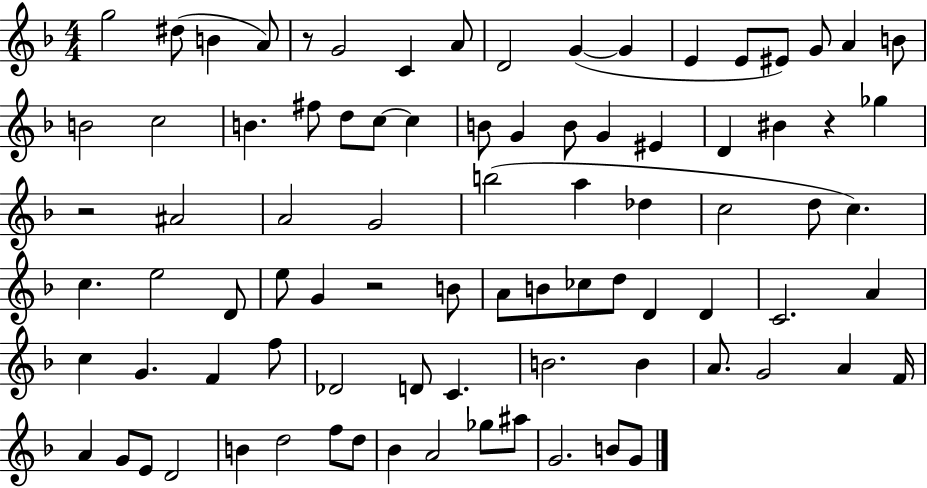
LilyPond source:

{
  \clef treble
  \numericTimeSignature
  \time 4/4
  \key f \major
  g''2 dis''8( b'4 a'8) | r8 g'2 c'4 a'8 | d'2 g'4~( g'4 | e'4 e'8 eis'8) g'8 a'4 b'8 | \break b'2 c''2 | b'4. fis''8 d''8 c''8~ c''4 | b'8 g'4 b'8 g'4 eis'4 | d'4 bis'4 r4 ges''4 | \break r2 ais'2 | a'2 g'2 | b''2( a''4 des''4 | c''2 d''8 c''4.) | \break c''4. e''2 d'8 | e''8 g'4 r2 b'8 | a'8 b'8 ces''8 d''8 d'4 d'4 | c'2. a'4 | \break c''4 g'4. f'4 f''8 | des'2 d'8 c'4. | b'2. b'4 | a'8. g'2 a'4 f'16 | \break a'4 g'8 e'8 d'2 | b'4 d''2 f''8 d''8 | bes'4 a'2 ges''8 ais''8 | g'2. b'8 g'8 | \break \bar "|."
}